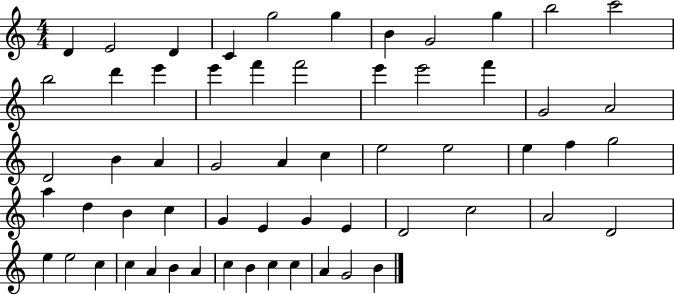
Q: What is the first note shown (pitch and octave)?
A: D4